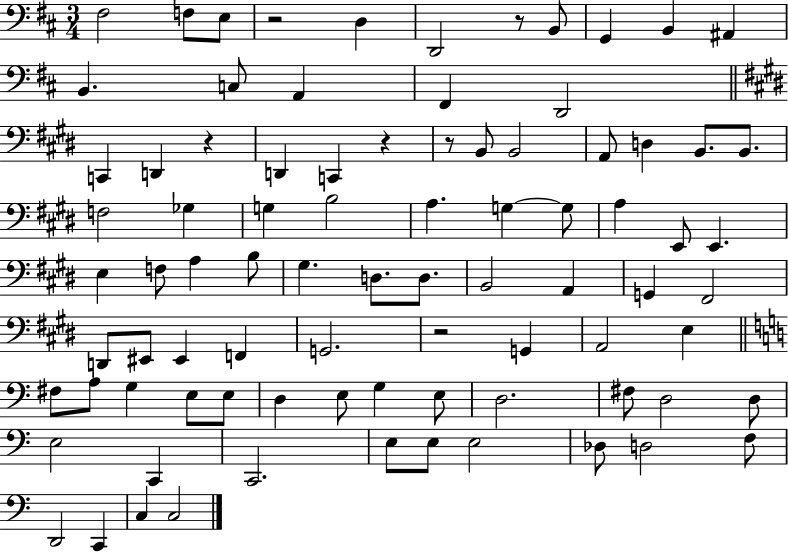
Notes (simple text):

F#3/h F3/e E3/e R/h D3/q D2/h R/e B2/e G2/q B2/q A#2/q B2/q. C3/e A2/q F#2/q D2/h C2/q D2/q R/q D2/q C2/q R/q R/e B2/e B2/h A2/e D3/q B2/e. B2/e. F3/h Gb3/q G3/q B3/h A3/q. G3/q G3/e A3/q E2/e E2/q. E3/q F3/e A3/q B3/e G#3/q. D3/e. D3/e. B2/h A2/q G2/q F#2/h D2/e E#2/e E#2/q F2/q G2/h. R/h G2/q A2/h E3/q F#3/e A3/e G3/q E3/e E3/e D3/q E3/e G3/q E3/e D3/h. F#3/e D3/h D3/e E3/h C2/q C2/h. E3/e E3/e E3/h Db3/e D3/h F3/e D2/h C2/q C3/q C3/h